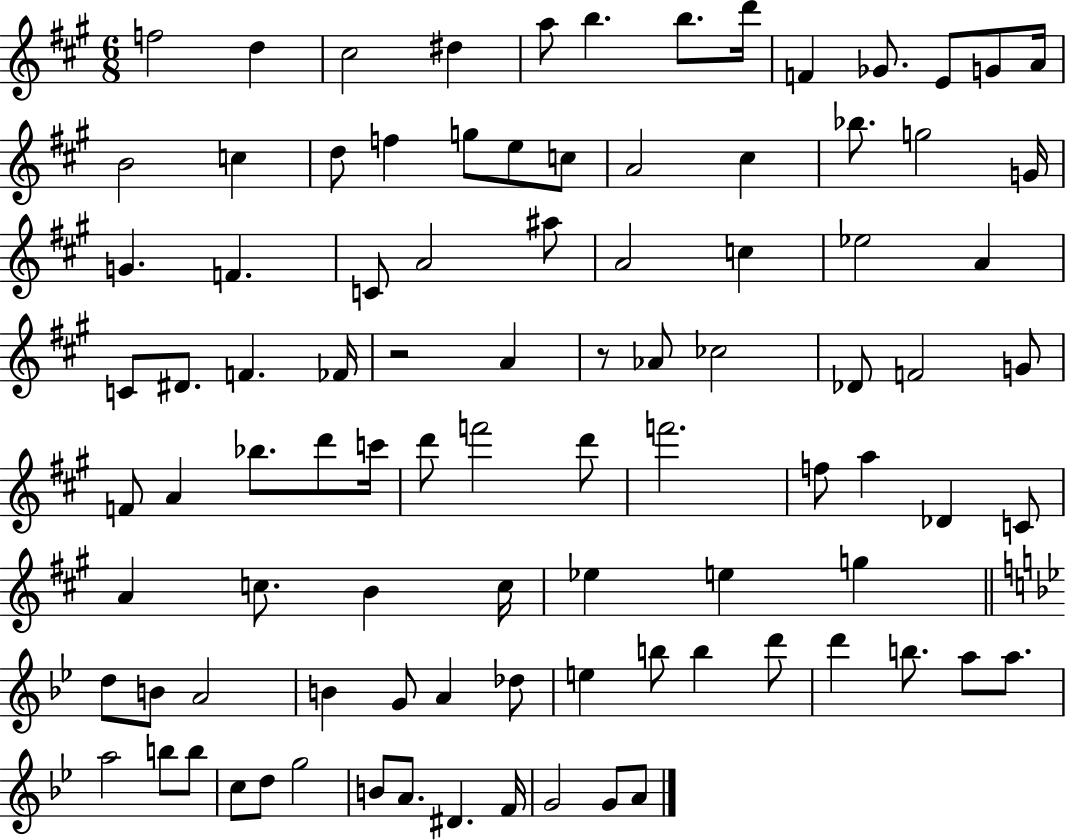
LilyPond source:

{
  \clef treble
  \numericTimeSignature
  \time 6/8
  \key a \major
  f''2 d''4 | cis''2 dis''4 | a''8 b''4. b''8. d'''16 | f'4 ges'8. e'8 g'8 a'16 | \break b'2 c''4 | d''8 f''4 g''8 e''8 c''8 | a'2 cis''4 | bes''8. g''2 g'16 | \break g'4. f'4. | c'8 a'2 ais''8 | a'2 c''4 | ees''2 a'4 | \break c'8 dis'8. f'4. fes'16 | r2 a'4 | r8 aes'8 ces''2 | des'8 f'2 g'8 | \break f'8 a'4 bes''8. d'''8 c'''16 | d'''8 f'''2 d'''8 | f'''2. | f''8 a''4 des'4 c'8 | \break a'4 c''8. b'4 c''16 | ees''4 e''4 g''4 | \bar "||" \break \key g \minor d''8 b'8 a'2 | b'4 g'8 a'4 des''8 | e''4 b''8 b''4 d'''8 | d'''4 b''8. a''8 a''8. | \break a''2 b''8 b''8 | c''8 d''8 g''2 | b'8 a'8. dis'4. f'16 | g'2 g'8 a'8 | \break \bar "|."
}